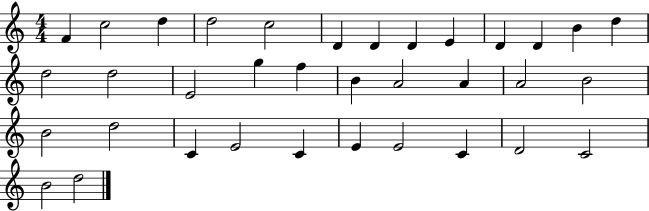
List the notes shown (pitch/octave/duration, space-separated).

F4/q C5/h D5/q D5/h C5/h D4/q D4/q D4/q E4/q D4/q D4/q B4/q D5/q D5/h D5/h E4/h G5/q F5/q B4/q A4/h A4/q A4/h B4/h B4/h D5/h C4/q E4/h C4/q E4/q E4/h C4/q D4/h C4/h B4/h D5/h